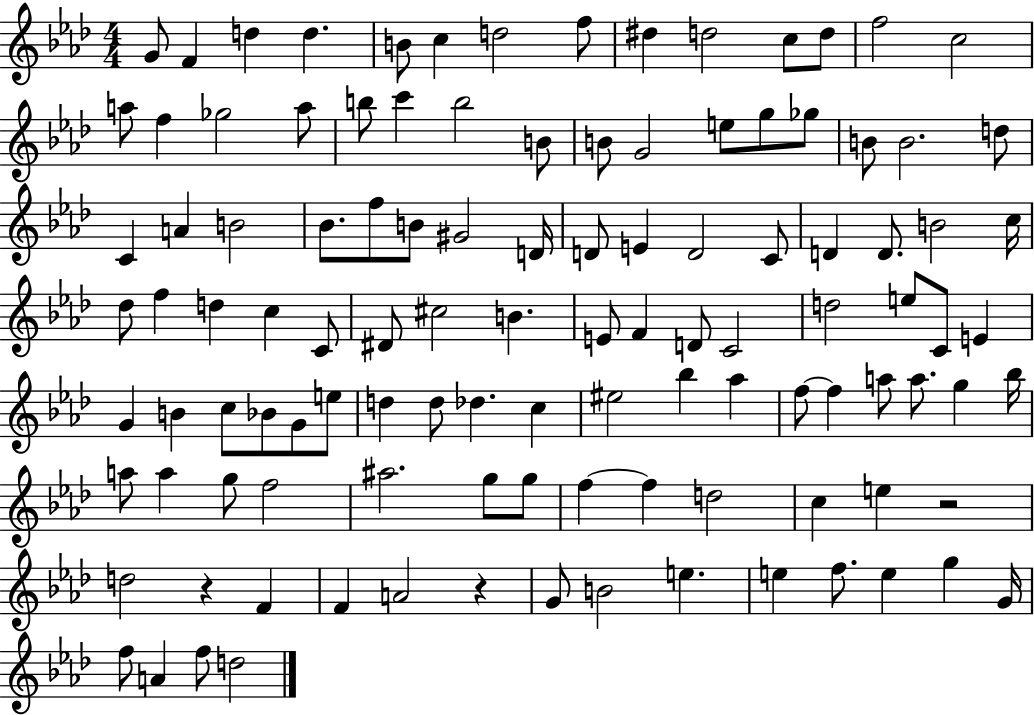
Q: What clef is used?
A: treble